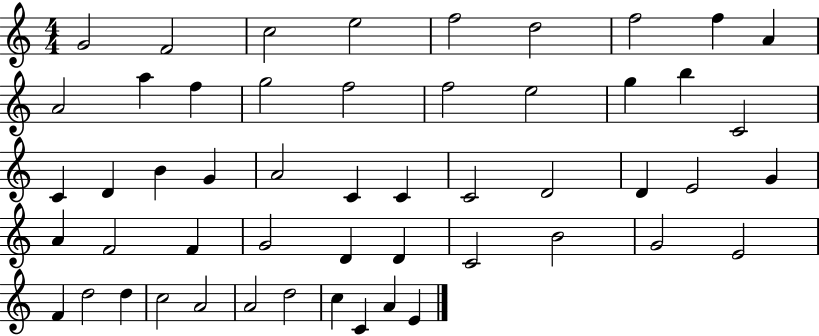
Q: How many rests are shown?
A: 0